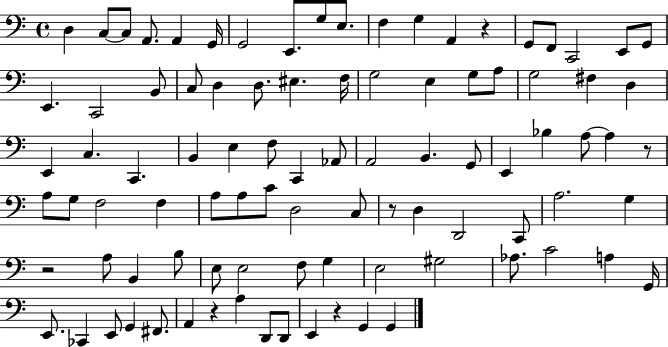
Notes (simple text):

D3/q C3/e C3/e A2/e. A2/q G2/s G2/h E2/e. G3/e E3/e. F3/q G3/q A2/q R/q G2/e F2/e C2/h E2/e G2/e E2/q. C2/h B2/e C3/e D3/q D3/e. E#3/q. F3/s G3/h E3/q G3/e A3/e G3/h F#3/q D3/q E2/q C3/q. C2/q. B2/q E3/q F3/e C2/q Ab2/e A2/h B2/q. G2/e E2/q Bb3/q A3/e A3/q R/e A3/e G3/e F3/h F3/q A3/e A3/e C4/e D3/h C3/e R/e D3/q D2/h C2/e A3/h. G3/q R/h A3/e B2/q B3/e E3/e E3/h F3/e G3/q E3/h G#3/h Ab3/e. C4/h A3/q G2/s E2/e. Cb2/q E2/e G2/q F#2/e. A2/q R/q A3/q D2/e D2/e E2/q R/q G2/q G2/q